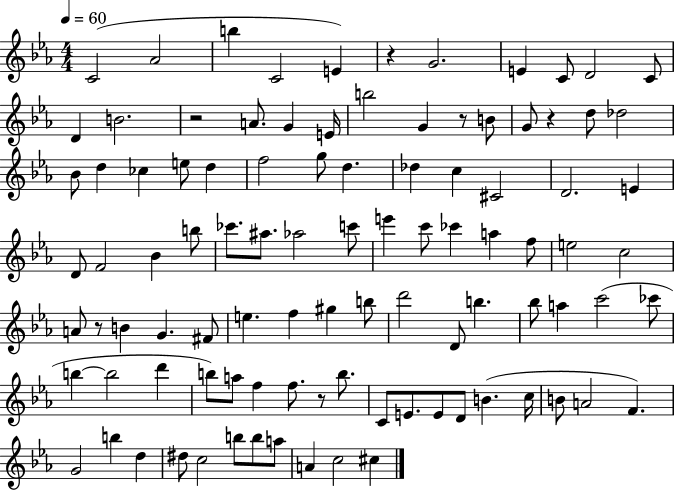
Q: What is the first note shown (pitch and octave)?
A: C4